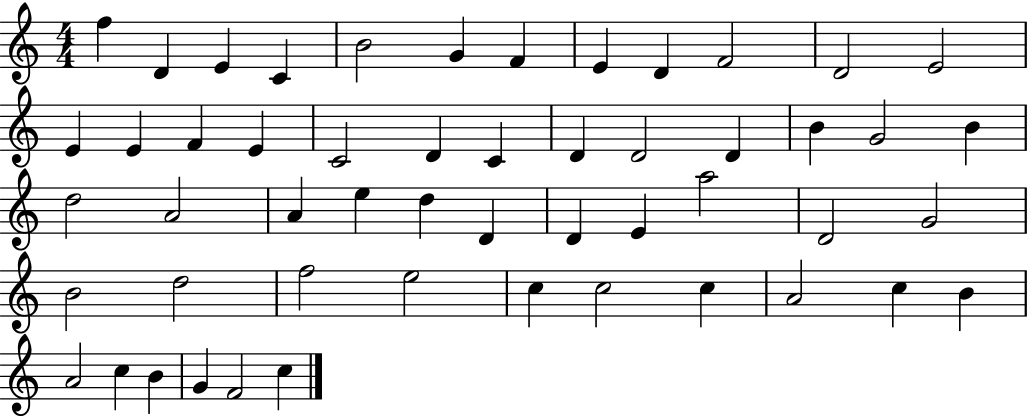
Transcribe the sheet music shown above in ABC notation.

X:1
T:
M:4/4
L:1/8
K:C
f2 D2 E2 C2 | B4 G2 F2 | E2 D2 F4 | D4 E4 |
E2 E2 F2 E2 | C4 D2 C2 | D2 D4 D2 | B2 G4 B2 |
d4 A4 | A2 e2 d2 D2 | D2 E2 a4 | D4 G4 |
B4 d4 | f4 e4 | c2 c4 c2 | A4 c2 B2 |
A4 c2 B2 | G2 F4 c2 |]